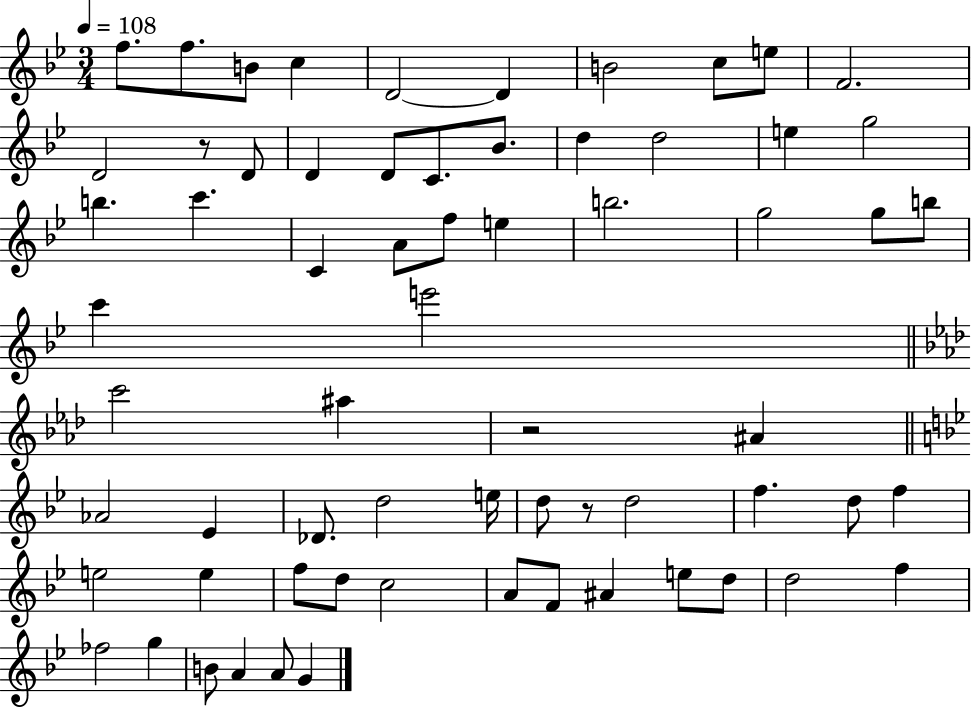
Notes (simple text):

F5/e. F5/e. B4/e C5/q D4/h D4/q B4/h C5/e E5/e F4/h. D4/h R/e D4/e D4/q D4/e C4/e. Bb4/e. D5/q D5/h E5/q G5/h B5/q. C6/q. C4/q A4/e F5/e E5/q B5/h. G5/h G5/e B5/e C6/q E6/h C6/h A#5/q R/h A#4/q Ab4/h Eb4/q Db4/e. D5/h E5/s D5/e R/e D5/h F5/q. D5/e F5/q E5/h E5/q F5/e D5/e C5/h A4/e F4/e A#4/q E5/e D5/e D5/h F5/q Fb5/h G5/q B4/e A4/q A4/e G4/q